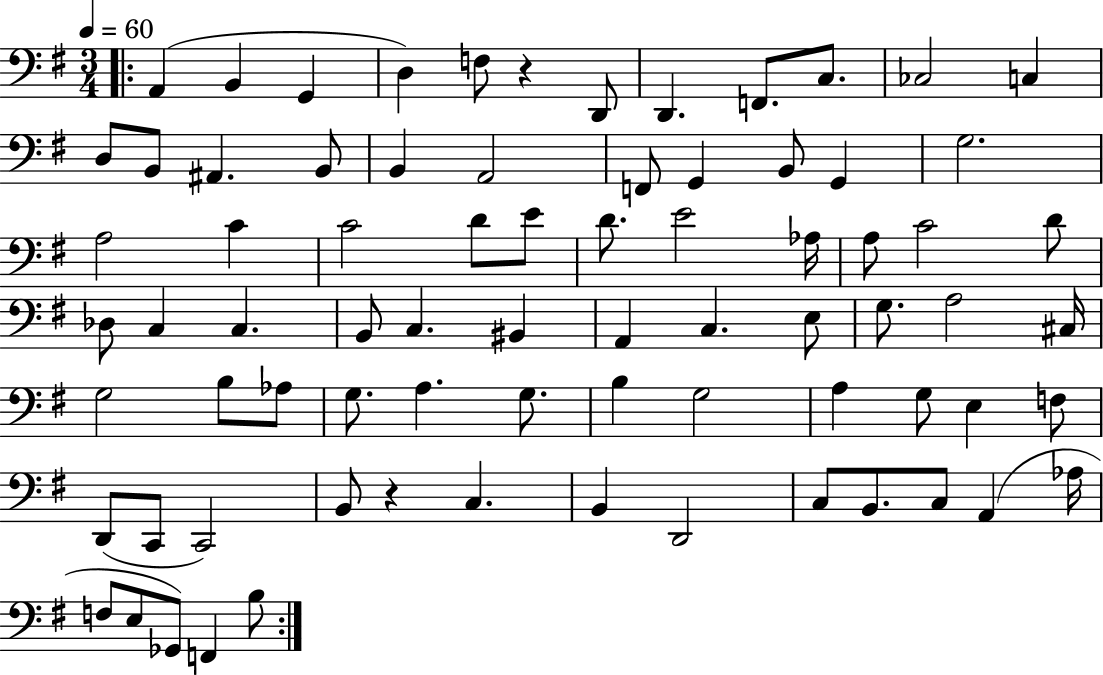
{
  \clef bass
  \numericTimeSignature
  \time 3/4
  \key g \major
  \tempo 4 = 60
  \repeat volta 2 { \bar ".|:" a,4( b,4 g,4 | d4) f8 r4 d,8 | d,4. f,8. c8. | ces2 c4 | \break d8 b,8 ais,4. b,8 | b,4 a,2 | f,8 g,4 b,8 g,4 | g2. | \break a2 c'4 | c'2 d'8 e'8 | d'8. e'2 aes16 | a8 c'2 d'8 | \break des8 c4 c4. | b,8 c4. bis,4 | a,4 c4. e8 | g8. a2 cis16 | \break g2 b8 aes8 | g8. a4. g8. | b4 g2 | a4 g8 e4 f8 | \break d,8( c,8 c,2) | b,8 r4 c4. | b,4 d,2 | c8 b,8. c8 a,4( aes16 | \break f8 e8 ges,8) f,4 b8 | }
}